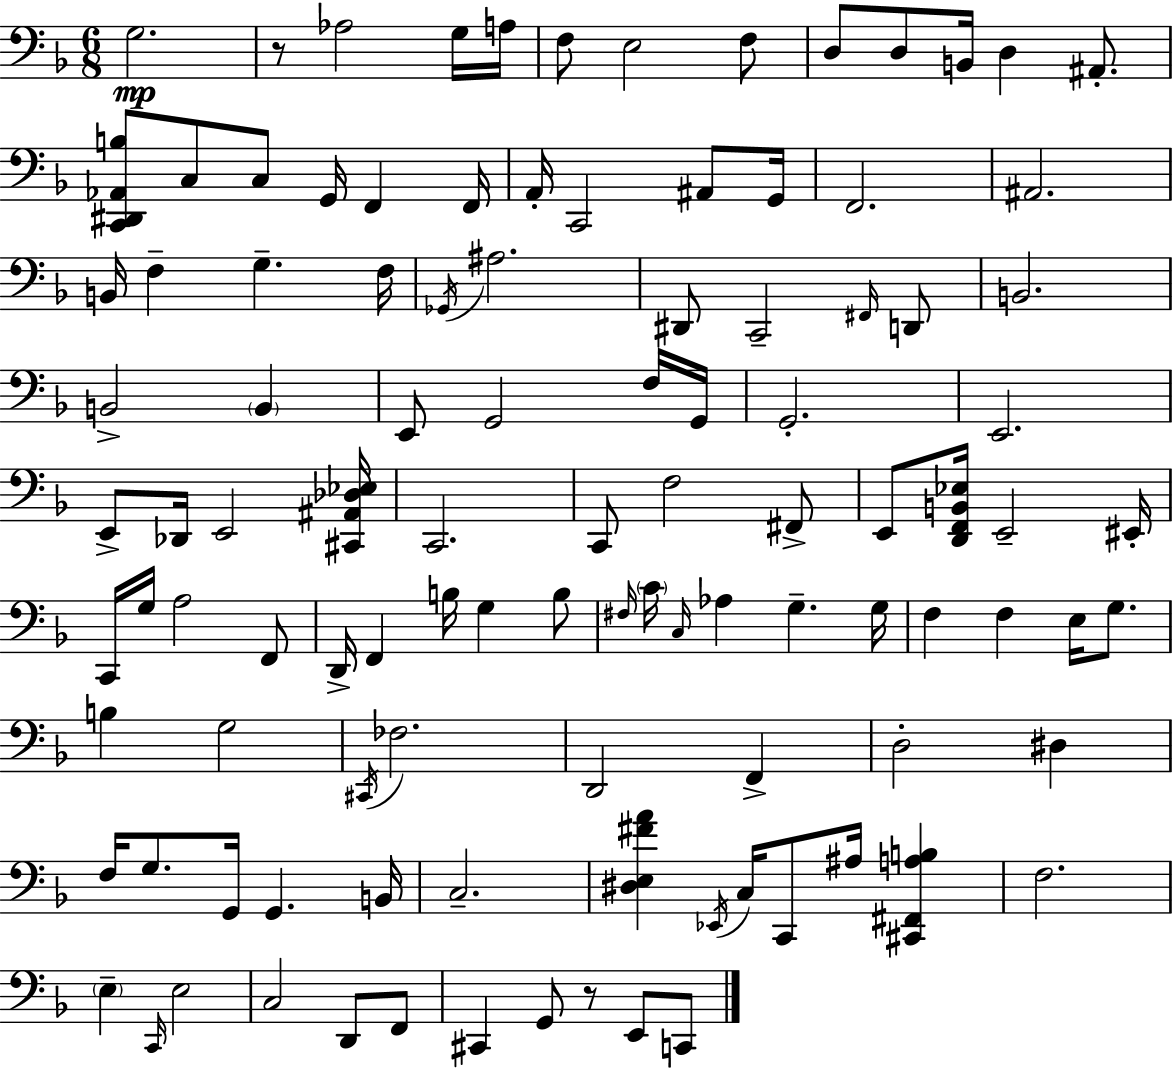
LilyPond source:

{
  \clef bass
  \numericTimeSignature
  \time 6/8
  \key f \major
  g2.\mp | r8 aes2 g16 a16 | f8 e2 f8 | d8 d8 b,16 d4 ais,8.-. | \break <c, dis, aes, b>8 c8 c8 g,16 f,4 f,16 | a,16-. c,2 ais,8 g,16 | f,2. | ais,2. | \break b,16 f4-- g4.-- f16 | \acciaccatura { ges,16 } ais2. | dis,8 c,2-- \grace { fis,16 } d,8 | b,2. | \break b,2-> \parenthesize b,4 | e,8 g,2 f16 g,16 | g,2.-. | e,2. | \break e,8-> des,16 e,2 <cis, ais, des ees>16 | c,2. | c,8 f2 fis,8-> | e,8 <d, f, b, ees>16 e,2-- eis,16-. | \break c,16 g16 a2 f,8 | d,16-> f,4 b16 g4 b8 | \grace { fis16 } \parenthesize c'16 \grace { c16 } aes4 g4.-- g16 | f4 f4 e16 g8. | \break b4 g2 | \acciaccatura { cis,16 } fes2. | d,2 f,4-> | d2-. dis4 | \break f16 g8. g,16 g,4. b,16 | c2.-- | <dis e fis' a'>4 \acciaccatura { ees,16 } c16 c,8 ais16 <cis, fis, a b>4 | f2. | \break \parenthesize e4-- \grace { c,16 } e2 | c2 d,8 f,8 | cis,4 g,8 r8 e,8 c,8 | \bar "|."
}